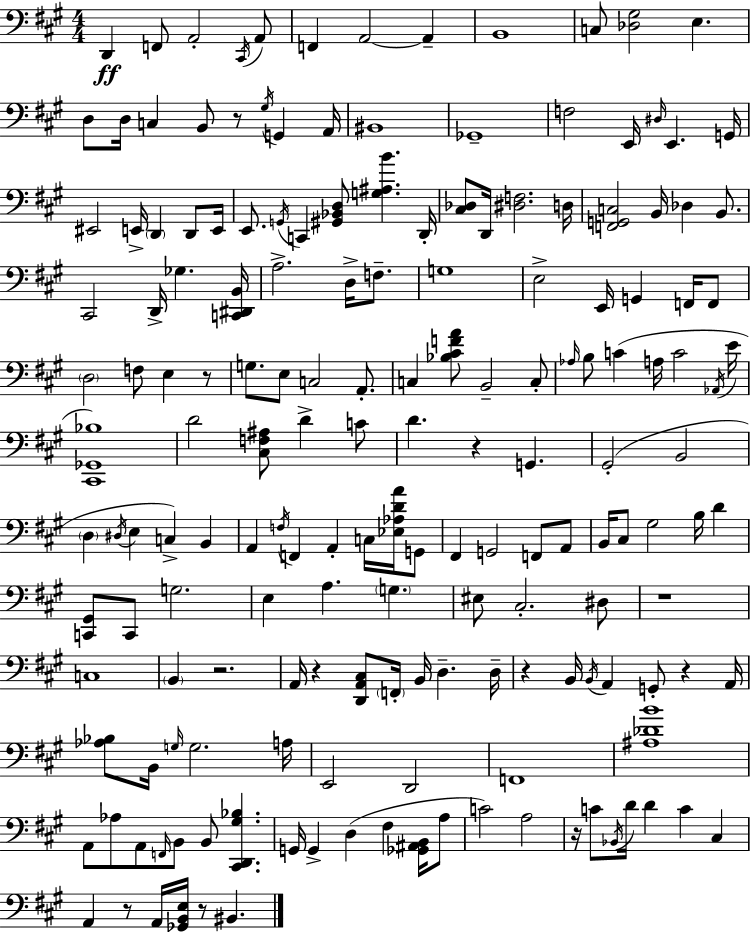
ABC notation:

X:1
T:
M:4/4
L:1/8
K:A clef=bass
!ff!D,,2 =F,, .A,,4 {/C,,/2} A,, | =F,,2 A,,4- !tenuto!A,,2 | B,,8 | =C, [_D,G,]4 E,3 |
D, D,/2 =C,2 B,, z {/G,/2} =G,,2 A,,/2 | ^B,,8 | !tenuto!_G,,8 | =F,4 E,,/2 {^D,/2} E,,3 =G,,/2 |
^E,,4 !accent!=E,,/2 D,,2 D,, =E,,/2 | E,,3/2 {/=G,,/2} =C,,2 [^G,,_B,,D,] [=G,^A,=B]3 .D,,/2 | [C,_D,] =D,,/2 [^D,=F,]6 =D,/2 | [=F,,=G,,=C,]4 B,,/2 _D,2 B,,3/2 |
C,,4 !accent!D,,/2 _G,3 [=C,,^D,,B,,]/2 | !accent!A,6 !accent!D,/2 !tenuto!=F,3/2 | =G,8 | !accent!E,4 E,,/2 =G,,2 =F,,/2 =F,, |
D,4 =F, E,2 z | =G,3/2 E, =C,4 .A,,3/2 | =C,2 [_B,^C=FA] !tenuto!=B,,4 .=C, | {_A,/2} B, (=C2 =A,/2 =C4 {/_A,,/2} E/2 |
[C,,_G,,_B,]8) | D4 [C,=F,^A,] !accent!D2 =C | D3 z2 =G,,3 | (.G,,4 B,,4 |
D,2 {/^D,/2} E,2 !accent!=C,2) B,,2 | A,,2 {/=F,/2} =F,,2 .A,,2 =C,/2 [_E,_A,D=A]/2 =G,, | F,,2 =G,,4 =F,, A,, | B,,/2 C, G,4 B,/2 D2 |
[=C,,G,,] =C,, =G,6 | E,2 A,3 =G,3 | ^E, .C,6 ^D, | z8 |
=C,8 | B,,2 z6 | A,,/2 z2 [D,,A,,C,] .=F,,/2 B,,/2 !tenuto!D,3 !tenuto!D,/2 | z2 B,,/2 {/B,,/2} A,,2 .=G,, z2 A,,/2 |
[_A,_B,] =B,,/2 {=G,/2} =G,6 =A,/2 | E,,4 D,,4 | =F,,8 | [^A,_DB]8 |
A,, _A, =A,, {=F,,/2} B,, B,, [C,,D,,G,_B,]3 | =G,,/2 !accent!=G,,2 (D,2 F,2 [_G,,^A,,B,,]/2 =A, | =C4) A,4 | z/2 =C {/_B,,/2} D/2 D2 =C2 ^C,2 |
A,,2 z A,,/2 [_G,,B,,E,]/2 z ^B,,3 |]